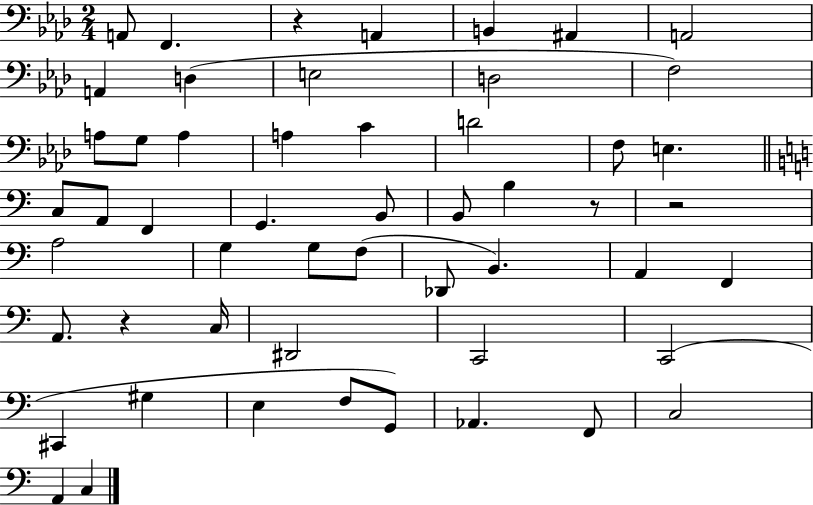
A2/e F2/q. R/q A2/q B2/q A#2/q A2/h A2/q D3/q E3/h D3/h F3/h A3/e G3/e A3/q A3/q C4/q D4/h F3/e E3/q. C3/e A2/e F2/q G2/q. B2/e B2/e B3/q R/e R/h A3/h G3/q G3/e F3/e Db2/e B2/q. A2/q F2/q A2/e. R/q C3/s D#2/h C2/h C2/h C#2/q G#3/q E3/q F3/e G2/e Ab2/q. F2/e C3/h A2/q C3/q